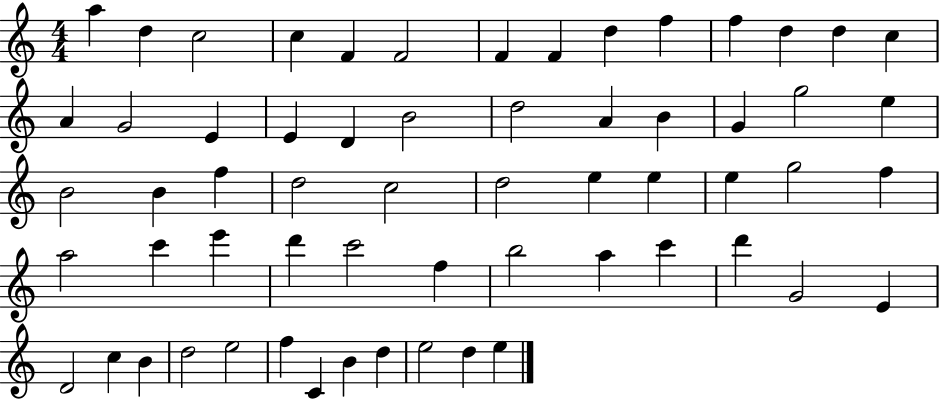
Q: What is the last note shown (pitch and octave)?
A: E5